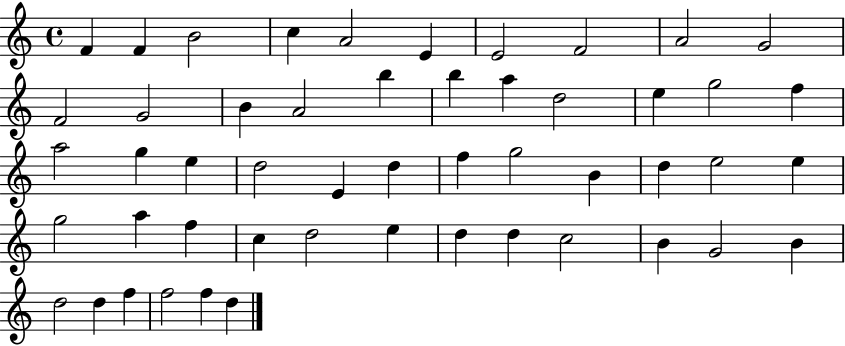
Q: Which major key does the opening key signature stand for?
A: C major